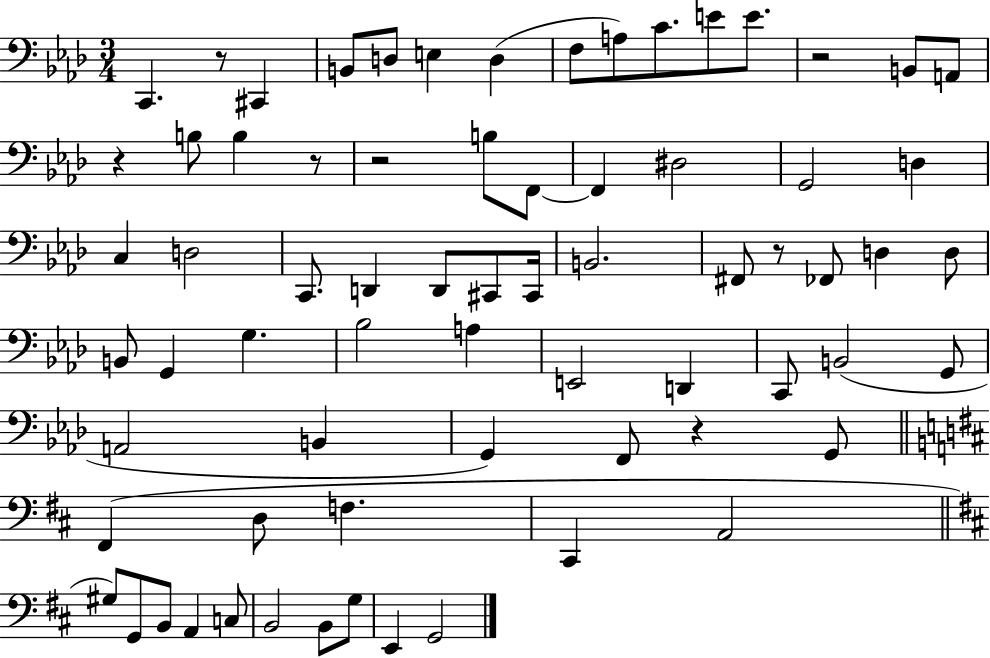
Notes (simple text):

C2/q. R/e C#2/q B2/e D3/e E3/q D3/q F3/e A3/e C4/e. E4/e E4/e. R/h B2/e A2/e R/q B3/e B3/q R/e R/h B3/e F2/e F2/q D#3/h G2/h D3/q C3/q D3/h C2/e. D2/q D2/e C#2/e C#2/s B2/h. F#2/e R/e Fb2/e D3/q D3/e B2/e G2/q G3/q. Bb3/h A3/q E2/h D2/q C2/e B2/h G2/e A2/h B2/q G2/q F2/e R/q G2/e F#2/q D3/e F3/q. C#2/q A2/h G#3/e G2/e B2/e A2/q C3/e B2/h B2/e G3/e E2/q G2/h